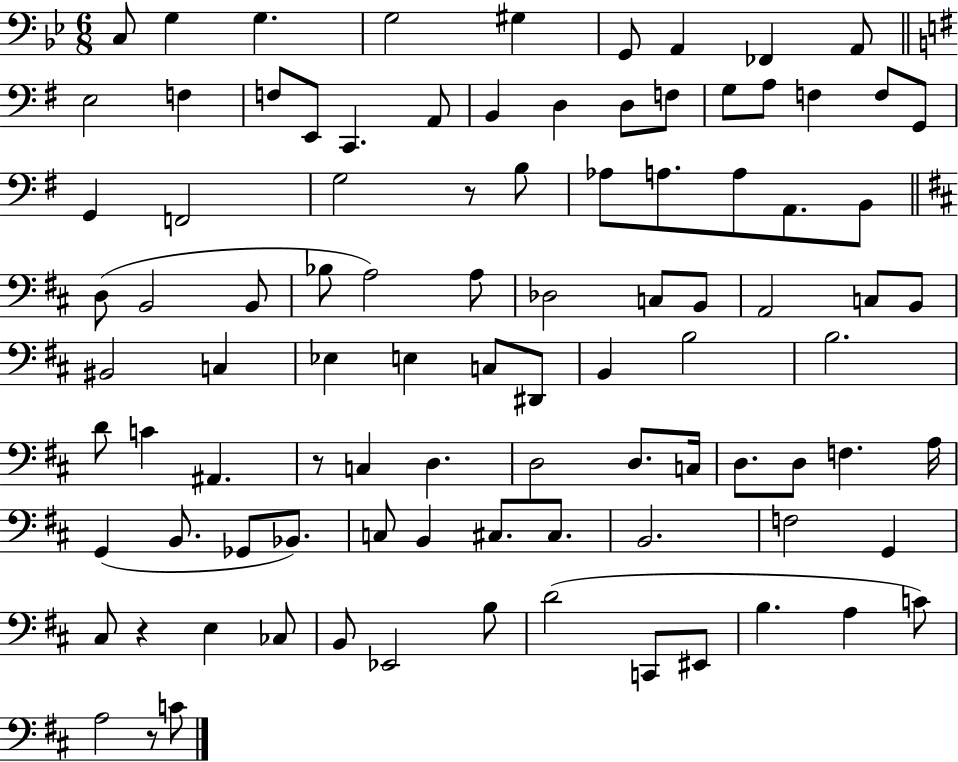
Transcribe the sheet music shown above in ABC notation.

X:1
T:
M:6/8
L:1/8
K:Bb clef=bass
C, G,2 G,3 | G,4 ^G,2 | G,, A,,2 _F,,2 A,, ||
K:G clef=bass
E,4 =F,2 | =F, E,, C,,3 A,, | B,,2 D,2 D, =F, | G, A, =F,2 =F, G,, |
G,,2 =F,,4 | G,4 z B, | _A, =A,3/2 =A, =A,,3/2 B,, ||
K:D clef=bass
(D, B,,4 B,, | _B, A,4) A, | _D,4 =C, B,, | A,,4 =C, B,, |
^B,,4 =C,2 | _E,2 =E,2 =C, ^D,, | B,,2 B,4 | B,6 |
D =C2 ^A,,3 | z =C,2 D,3 | D,4 D,3/2 =C,/2 | D,3/2 D, =F,3 A,/2 |
(G,,2 B,,3/2 _G,, _B,,3/2) | =C, B,,2 ^C,3/2 ^C,3/2 | B,,6 | =F,4 G,,2 |
C, z2 E,2 _C, | B,, _E,,4 B, | (D4 =C,, ^E,, | B,3 A,2 =C) |
A,4 z =C |]